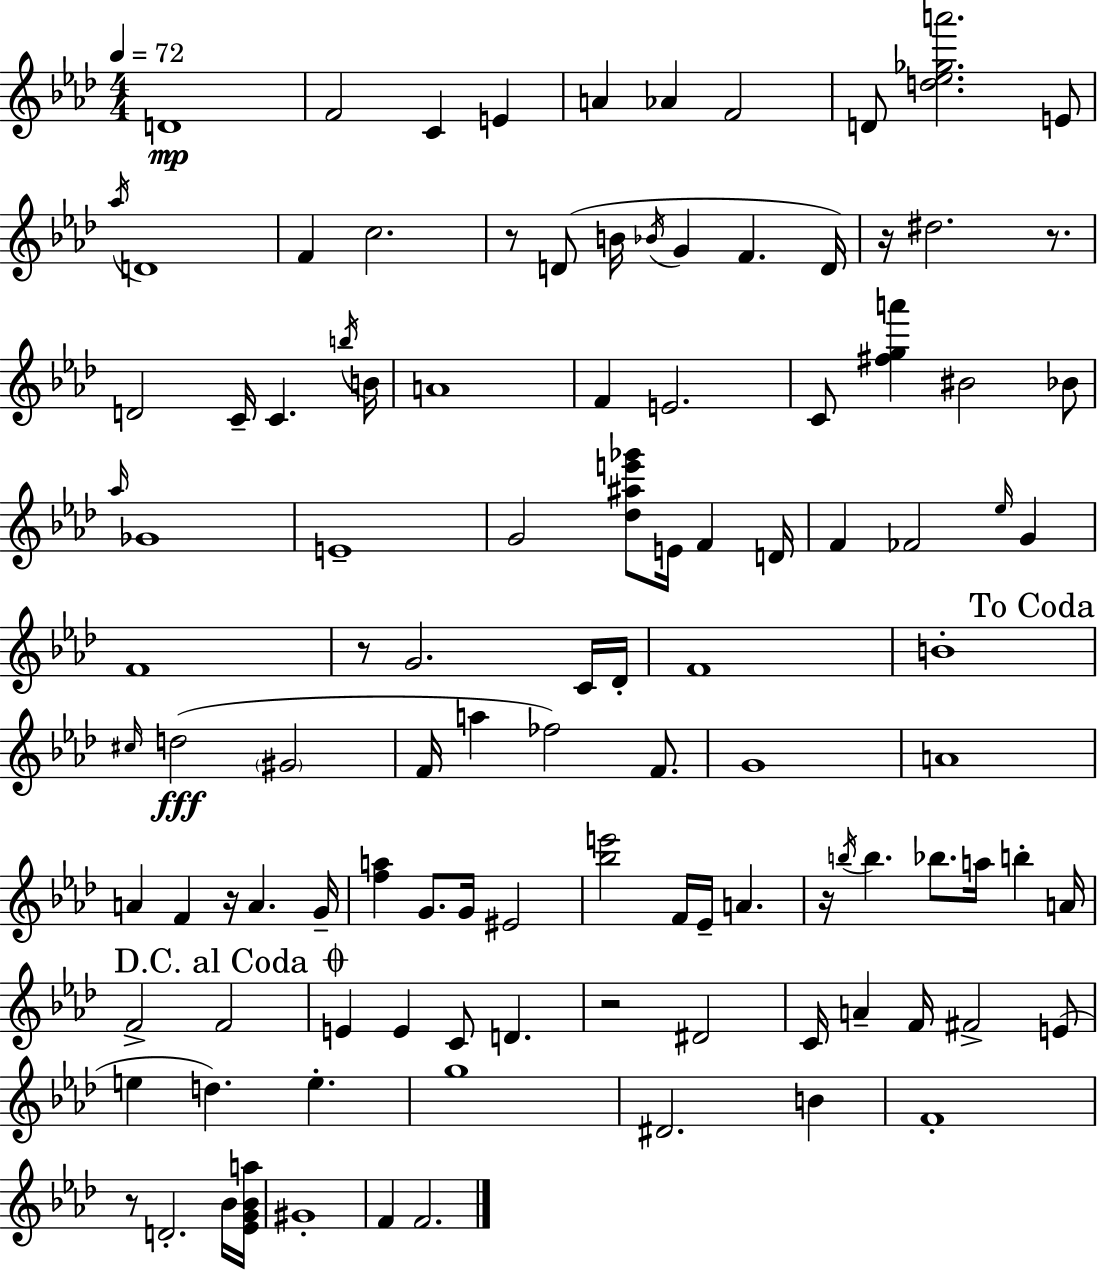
{
  \clef treble
  \numericTimeSignature
  \time 4/4
  \key aes \major
  \tempo 4 = 72
  d'1\mp | f'2 c'4 e'4 | a'4 aes'4 f'2 | d'8 <d'' ees'' ges'' a'''>2. e'8 | \break \acciaccatura { aes''16 } d'1 | f'4 c''2. | r8 d'8( b'16 \acciaccatura { bes'16 } g'4 f'4. d'16) | r16 dis''2. r8. | \break d'2 c'16-- c'4. \acciaccatura { b''16 } b'16 | a'1 | f'4 e'2. | c'8 <fis'' g'' a'''>4 bis'2 bes'8 | \break \grace { aes''16 } ges'1 | e'1-- | g'2 <des'' ais'' e''' ges'''>8 e'16 f'4 d'16 | f'4 fes'2 \grace { ees''16 } g'4 | \break f'1 | r8 g'2. c'16 des'16-. | f'1 | b'1-. | \break \once \override Score.RehearsalMark.break-visibility = #begin-of-line-invisible \once \override Score.RehearsalMark.self-alignment-X = #RIGHT \mark "To Coda" \grace { cis''16 }\fff d''2( \parenthesize gis'2 | f'16 a''4 fes''2) f'8. | g'1 | a'1 | \break a'4 f'4 r16 a'4. g'16-- | <f'' a''>4 g'8. g'16 eis'2 | <bes'' e'''>2 f'16 ees'16-- a'4. | r16 \acciaccatura { b''16 } b''4. bes''8. a''16 b''4-. a'16 | \break f'2-> f'2 | \once \override Score.RehearsalMark.break-visibility = #begin-of-line-invisible \once \override Score.RehearsalMark.self-alignment-X = #RIGHT \mark "D.C. al Coda" <>^\markup { \musicglyph "scripts.coda" } e'4 e'4 c'8 d'4. | r2 dis'2 | c'16 a'4-- f'16 fis'2-> e'8( | \break e''4 d''4.) e''4.-. | g''1 | dis'2. b'4 | f'1-. | \break r8 d'2.-. bes'16 <ees' g' bes' a''>16 | gis'1-. | f'4 f'2. | \bar "|."
}